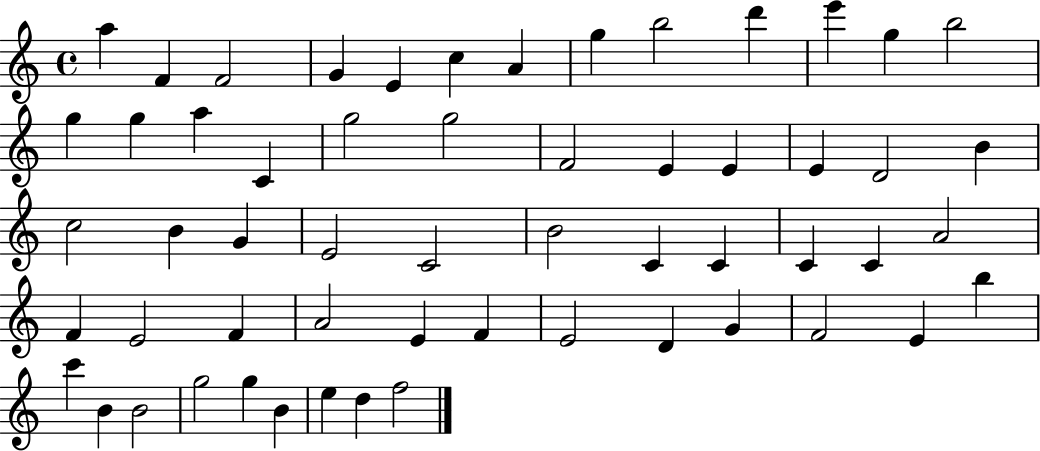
{
  \clef treble
  \time 4/4
  \defaultTimeSignature
  \key c \major
  a''4 f'4 f'2 | g'4 e'4 c''4 a'4 | g''4 b''2 d'''4 | e'''4 g''4 b''2 | \break g''4 g''4 a''4 c'4 | g''2 g''2 | f'2 e'4 e'4 | e'4 d'2 b'4 | \break c''2 b'4 g'4 | e'2 c'2 | b'2 c'4 c'4 | c'4 c'4 a'2 | \break f'4 e'2 f'4 | a'2 e'4 f'4 | e'2 d'4 g'4 | f'2 e'4 b''4 | \break c'''4 b'4 b'2 | g''2 g''4 b'4 | e''4 d''4 f''2 | \bar "|."
}